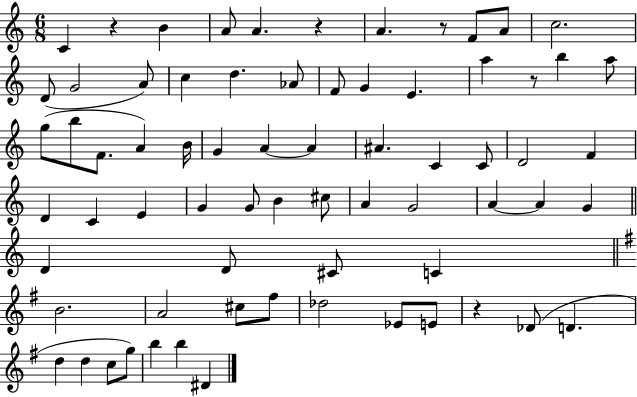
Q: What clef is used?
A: treble